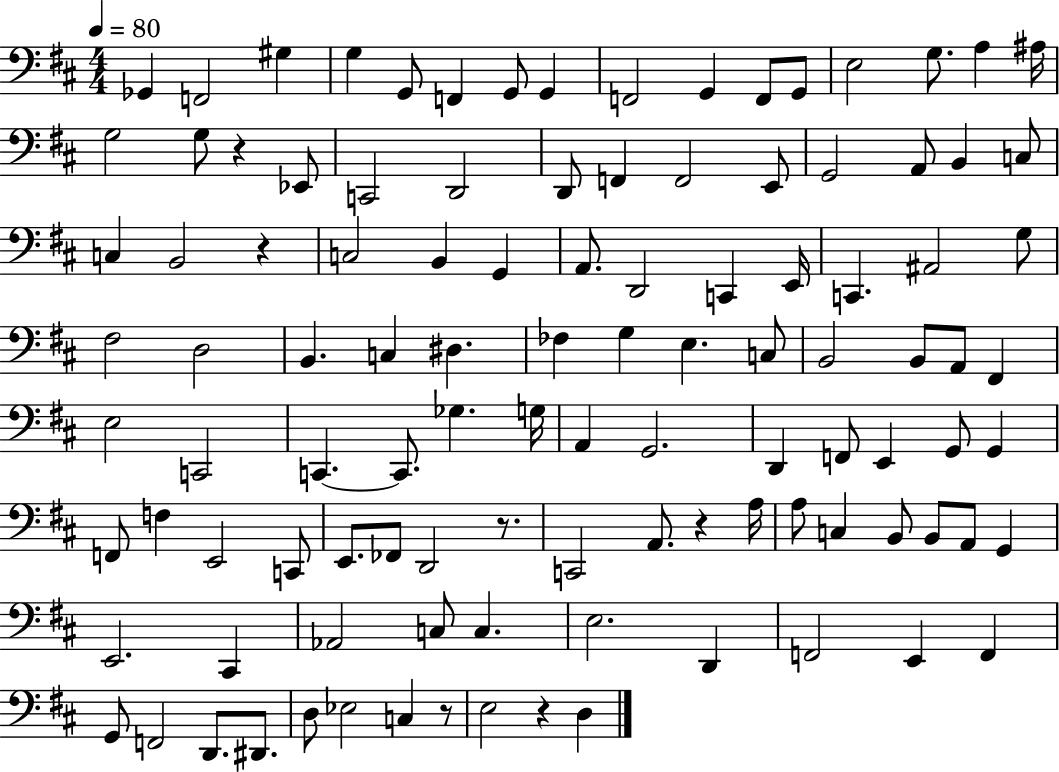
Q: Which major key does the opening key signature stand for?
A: D major